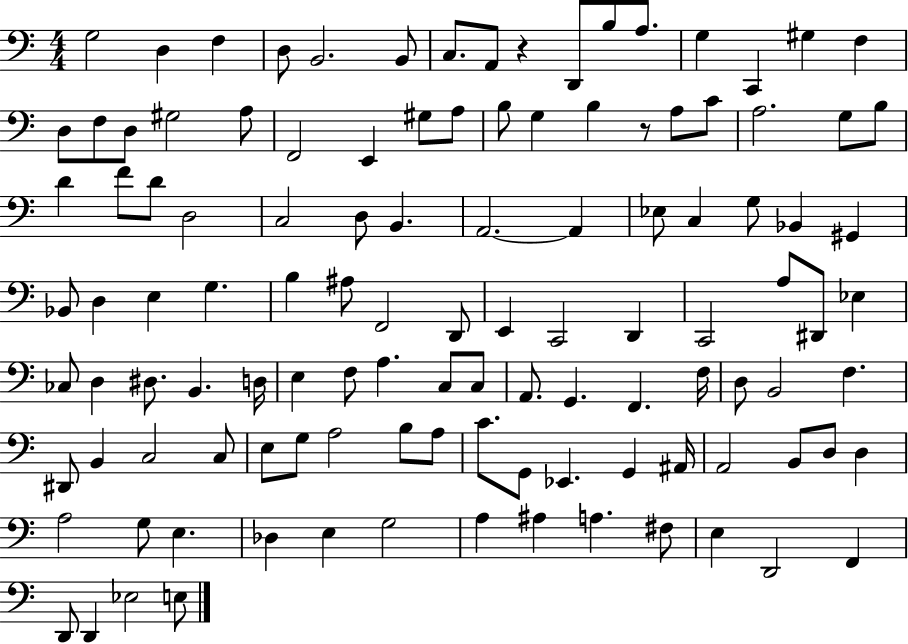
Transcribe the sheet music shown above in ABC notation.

X:1
T:
M:4/4
L:1/8
K:C clef=bass
G,4 D,2 F,2 | D, B,,6 B,, | C,3/2 A,, z2 D,, B, A,3/2 | G,2 C,,2 ^G,2 F,2 |
D, F, D, ^G,4 A, | F,,4 E,,2 ^G, A, | B, G,2 B,2 z A, C | A,6 G, B, |
D2 F D D,4 | C,4 D, B,,3 | A,,6- A,,2 | _E, C,2 G, _B,,2 ^G,,2 |
_B,, D,2 E,2 G,3 | B,2 ^A, F,,4 D,, | E,,2 C,,4 D,,2 | C,,4 A, ^D,, _E,2 |
_C, D,2 ^D,3/2 B,,3 =D,/2 | E,2 F, A,3 C, C, | A,,3/2 G,,3 F,,3 F,/2 | D, B,,4 F,3 |
^D,, B,,2 C,4 C, | E, G, A,4 B, A, | C3/2 G,, _E,,3 G,,2 ^A,,/2 | A,,4 B,, D, D,2 |
A,4 G, E,3 | _D,2 E,2 G,4 | A,2 ^A,2 =A,3 ^F, | E,2 D,,4 F,,2 |
D,, D,,2 _E,4 =E, |]